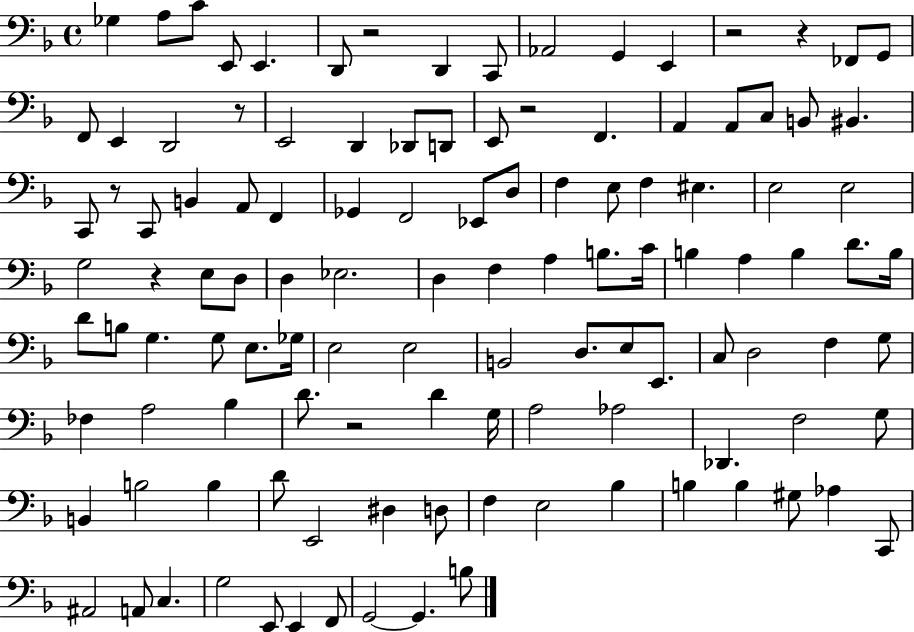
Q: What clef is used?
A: bass